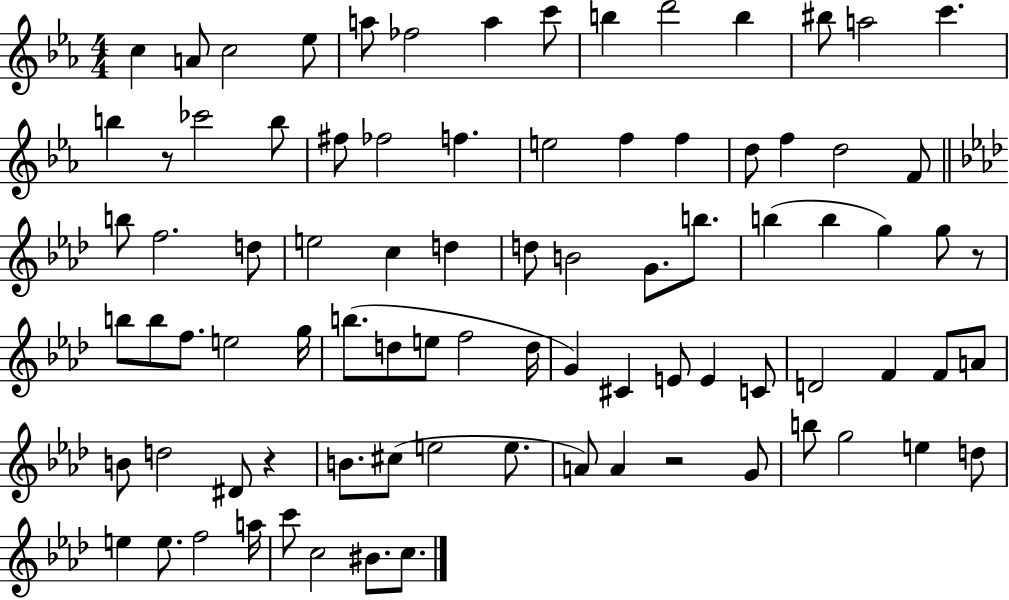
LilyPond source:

{
  \clef treble
  \numericTimeSignature
  \time 4/4
  \key ees \major
  c''4 a'8 c''2 ees''8 | a''8 fes''2 a''4 c'''8 | b''4 d'''2 b''4 | bis''8 a''2 c'''4. | \break b''4 r8 ces'''2 b''8 | fis''8 fes''2 f''4. | e''2 f''4 f''4 | d''8 f''4 d''2 f'8 | \break \bar "||" \break \key aes \major b''8 f''2. d''8 | e''2 c''4 d''4 | d''8 b'2 g'8. b''8. | b''4( b''4 g''4) g''8 r8 | \break b''8 b''8 f''8. e''2 g''16 | b''8.( d''8 e''8 f''2 d''16 | g'4) cis'4 e'8 e'4 c'8 | d'2 f'4 f'8 a'8 | \break b'8 d''2 dis'8 r4 | b'8. cis''8( e''2 e''8. | a'8) a'4 r2 g'8 | b''8 g''2 e''4 d''8 | \break e''4 e''8. f''2 a''16 | c'''8 c''2 bis'8. c''8. | \bar "|."
}